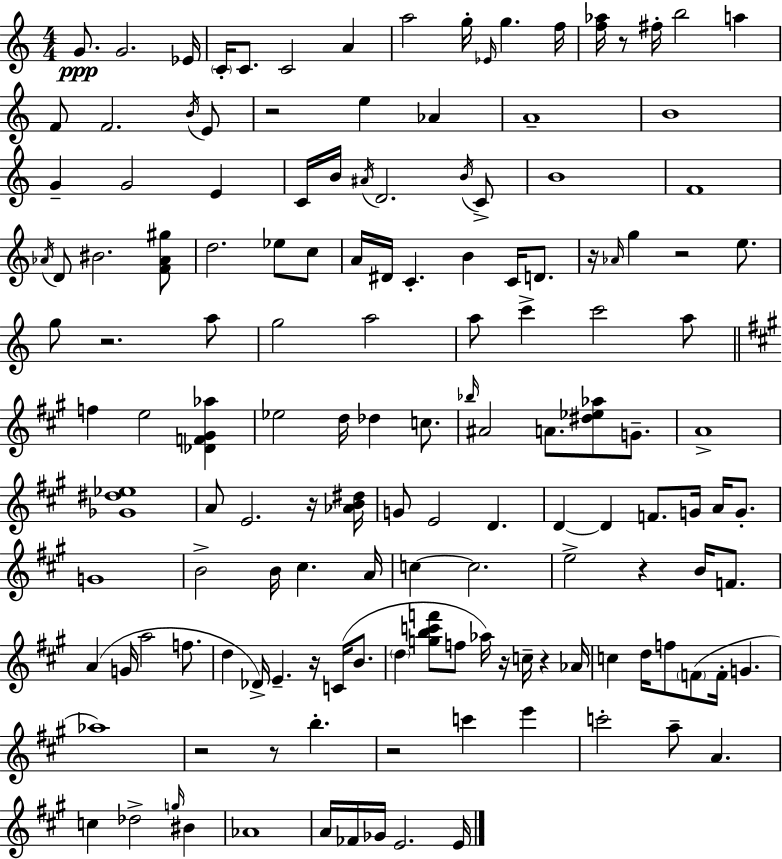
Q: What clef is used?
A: treble